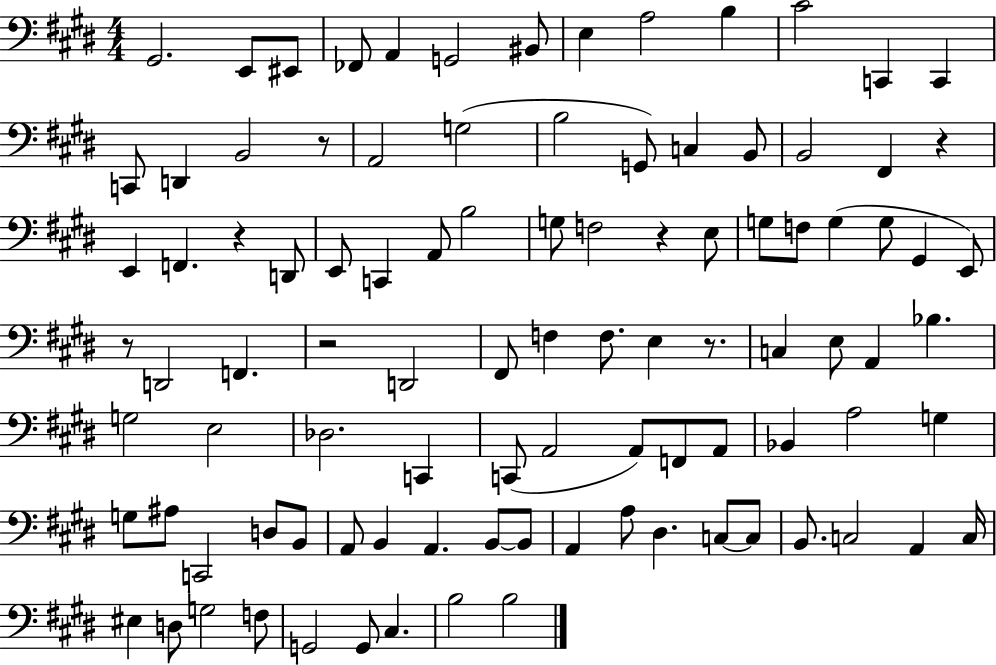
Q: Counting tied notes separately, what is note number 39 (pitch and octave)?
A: G#2